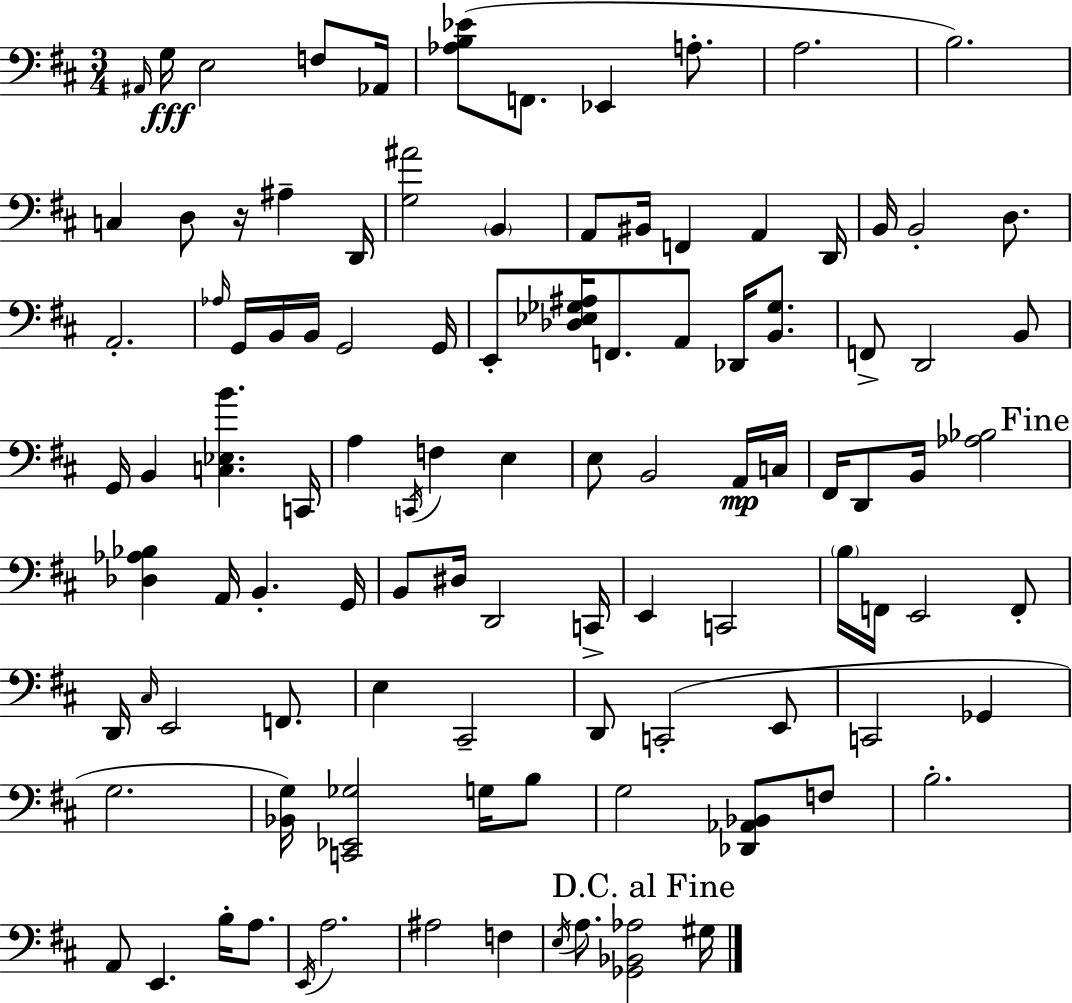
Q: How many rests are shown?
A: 1